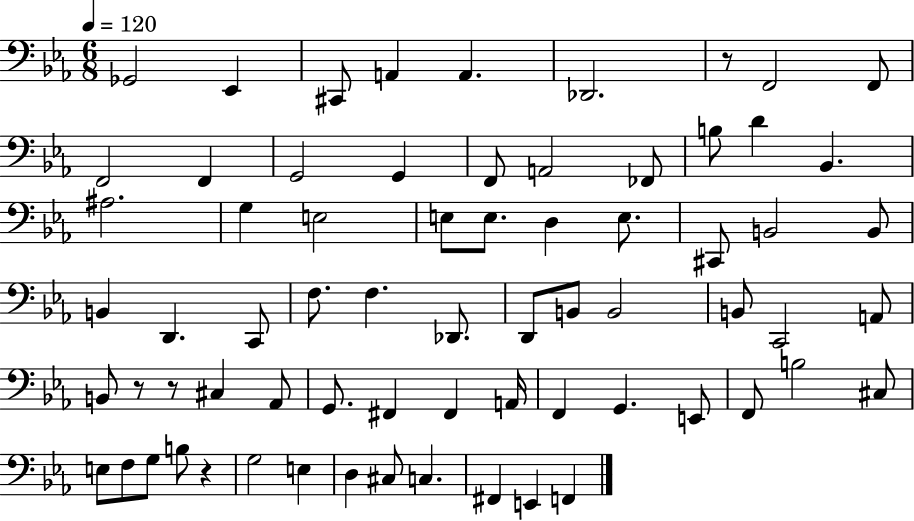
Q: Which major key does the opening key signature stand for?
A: Eb major